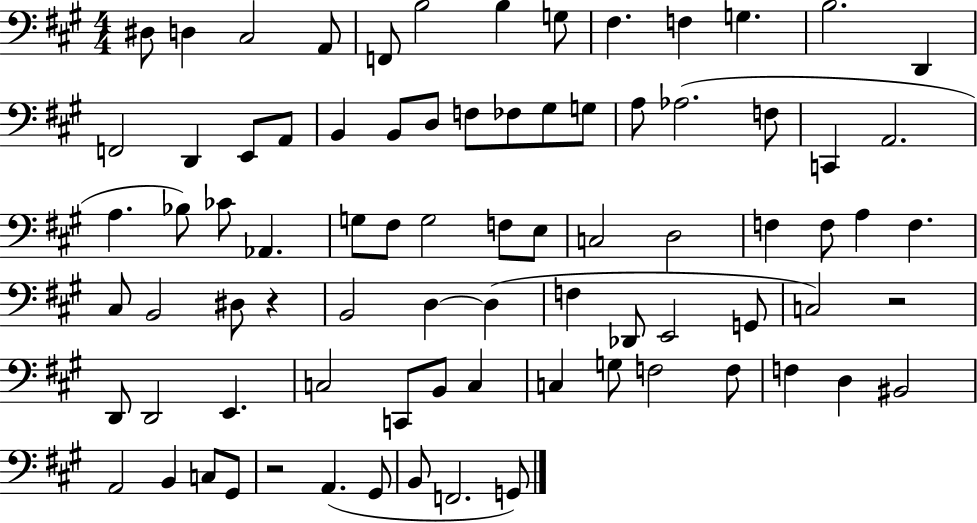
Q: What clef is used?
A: bass